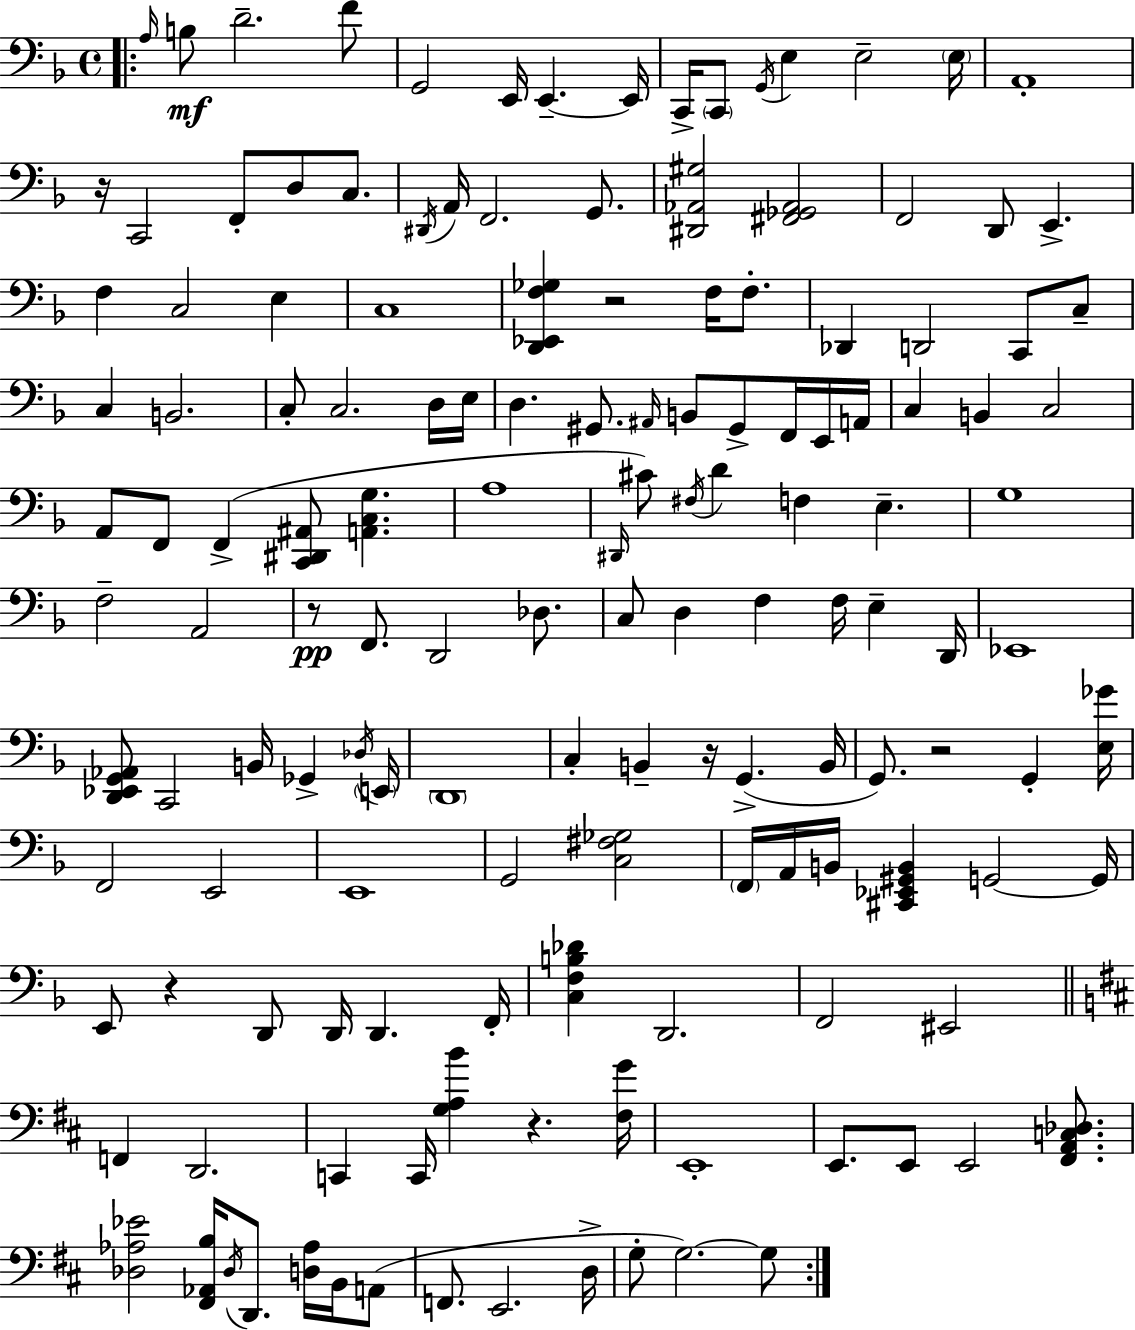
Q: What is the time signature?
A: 4/4